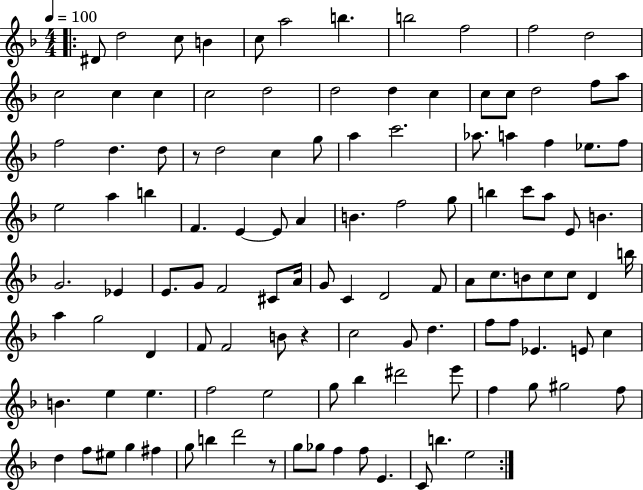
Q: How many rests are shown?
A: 3